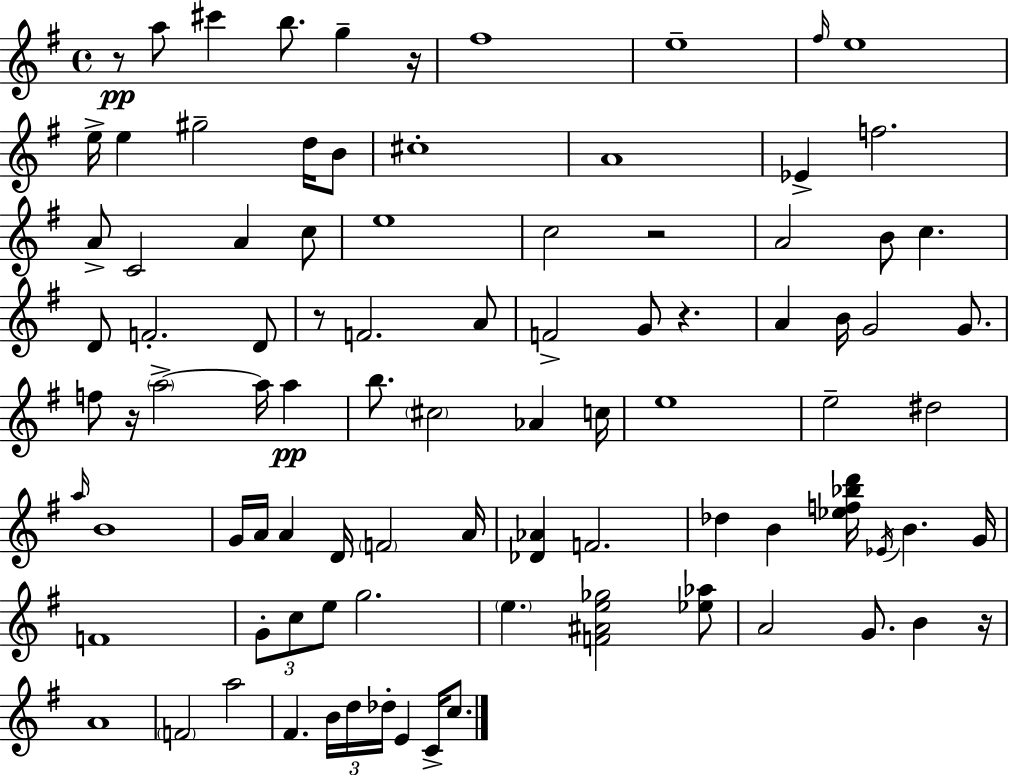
R/e A5/e C#6/q B5/e. G5/q R/s F#5/w E5/w {F#5/s} E5/w E5/s E5/q G#5/h D5/s B4/e C#5/w A4/w Eb4/q F5/h. A4/e C4/h A4/q C5/e E5/w C5/h R/h A4/h B4/e C5/q. D4/e F4/h. D4/e R/e F4/h. A4/e F4/h G4/e R/q. A4/q B4/s G4/h G4/e. F5/e R/s A5/h A5/s A5/q B5/e. C#5/h Ab4/q C5/s E5/w E5/h D#5/h {A5/s} B4/w G4/s A4/s A4/q D4/s F4/h A4/s [Db4,Ab4]/q F4/h. Db5/q B4/q [Eb5,F5,Bb5,D6]/s {Eb4/s} B4/q. G4/s F4/w 3(G4/e C5/e E5/e) G5/h. E5/q. [F4,A#4,E5,Gb5]/h [Eb5,Ab5]/e A4/h G4/e. B4/q R/s A4/w F4/h A5/h F#4/q. 3(B4/s D5/s Db5/s) E4/q C4/s C5/e.